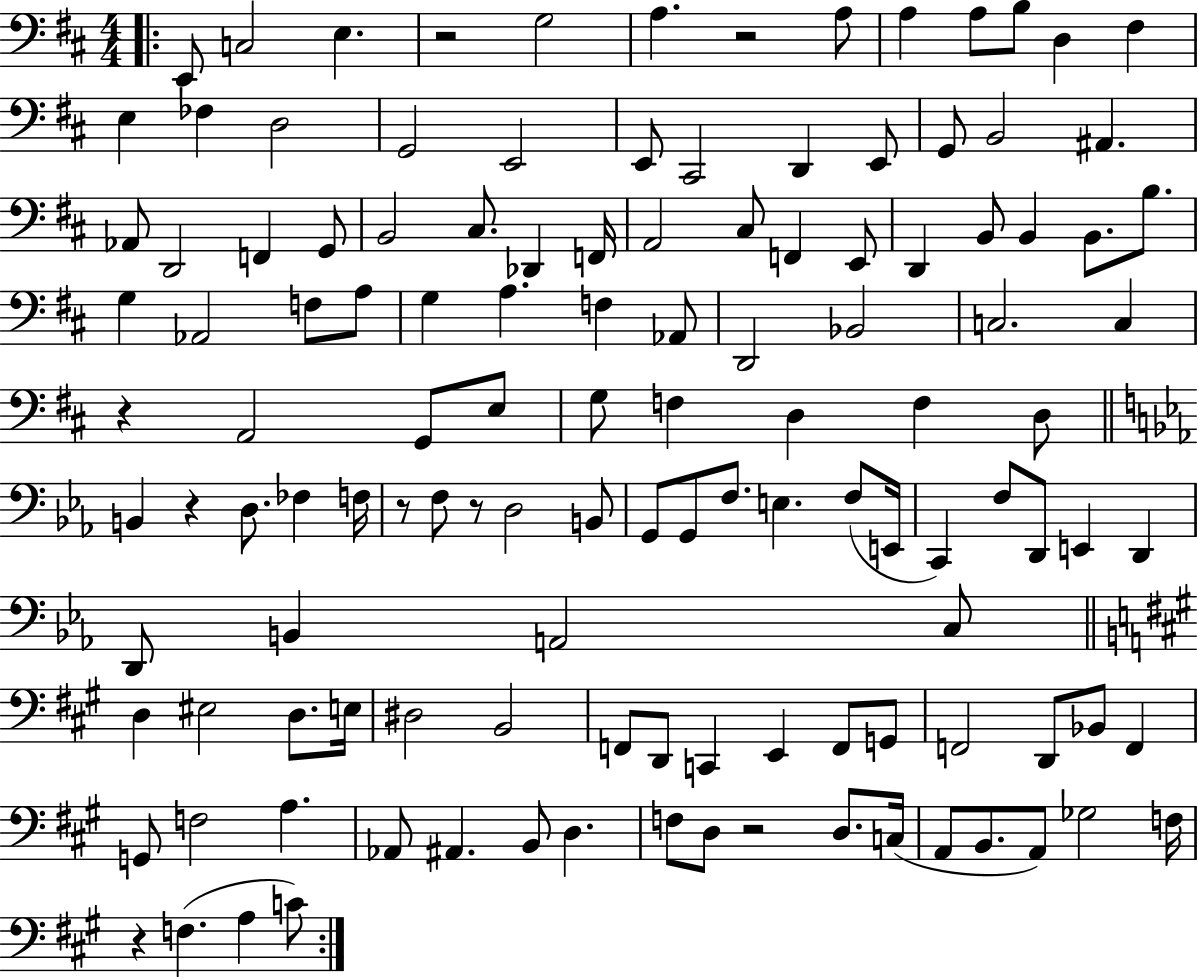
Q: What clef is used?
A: bass